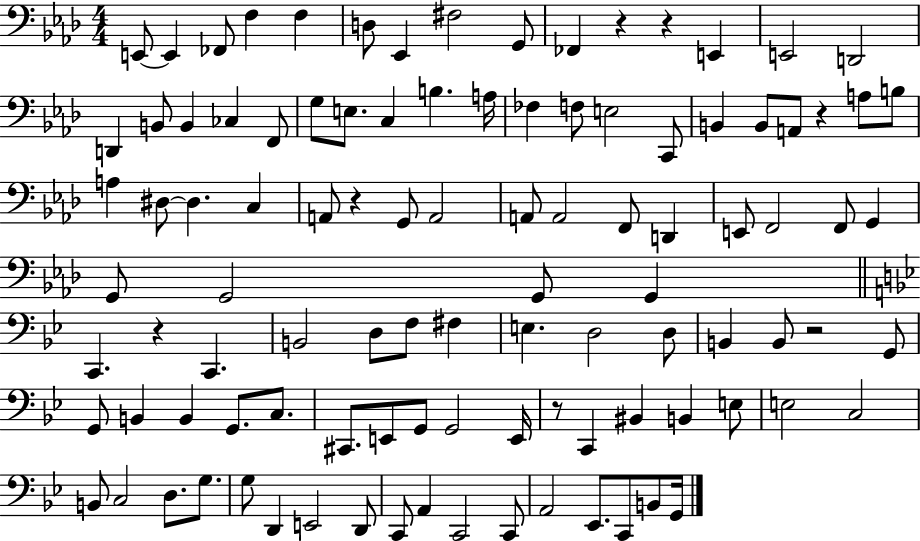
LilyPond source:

{
  \clef bass
  \numericTimeSignature
  \time 4/4
  \key aes \major
  e,8~ e,4 fes,8 f4 f4 | d8 ees,4 fis2 g,8 | fes,4 r4 r4 e,4 | e,2 d,2 | \break d,4 b,8 b,4 ces4 f,8 | g8 e8. c4 b4. a16 | fes4 f8 e2 c,8 | b,4 b,8 a,8 r4 a8 b8 | \break a4 dis8~ dis4. c4 | a,8 r4 g,8 a,2 | a,8 a,2 f,8 d,4 | e,8 f,2 f,8 g,4 | \break g,8 g,2 g,8 g,4 | \bar "||" \break \key bes \major c,4. r4 c,4. | b,2 d8 f8 fis4 | e4. d2 d8 | b,4 b,8 r2 g,8 | \break g,8 b,4 b,4 g,8. c8. | cis,8. e,8 g,8 g,2 e,16 | r8 c,4 bis,4 b,4 e8 | e2 c2 | \break b,8 c2 d8. g8. | g8 d,4 e,2 d,8 | c,8 a,4 c,2 c,8 | a,2 ees,8. c,8 b,8 g,16 | \break \bar "|."
}